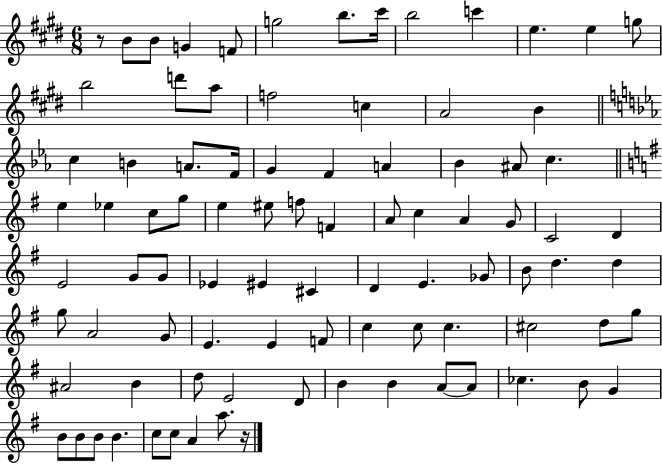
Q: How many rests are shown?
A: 2